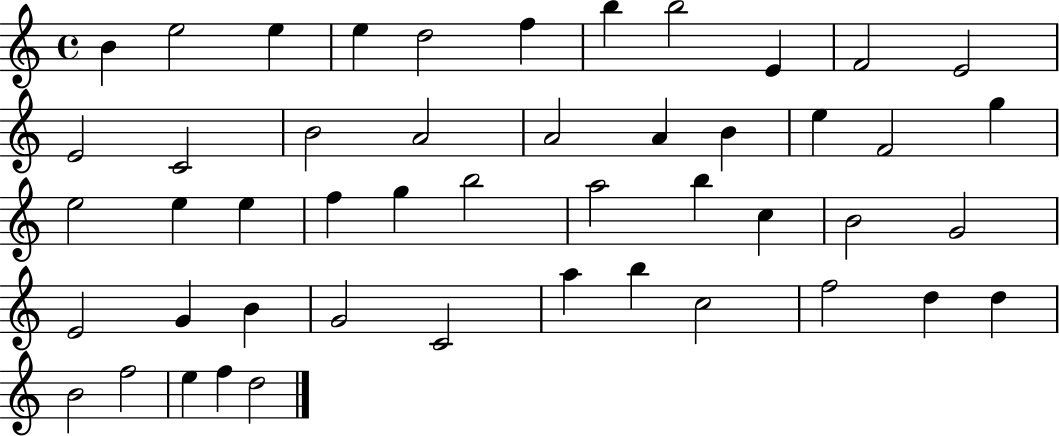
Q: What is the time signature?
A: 4/4